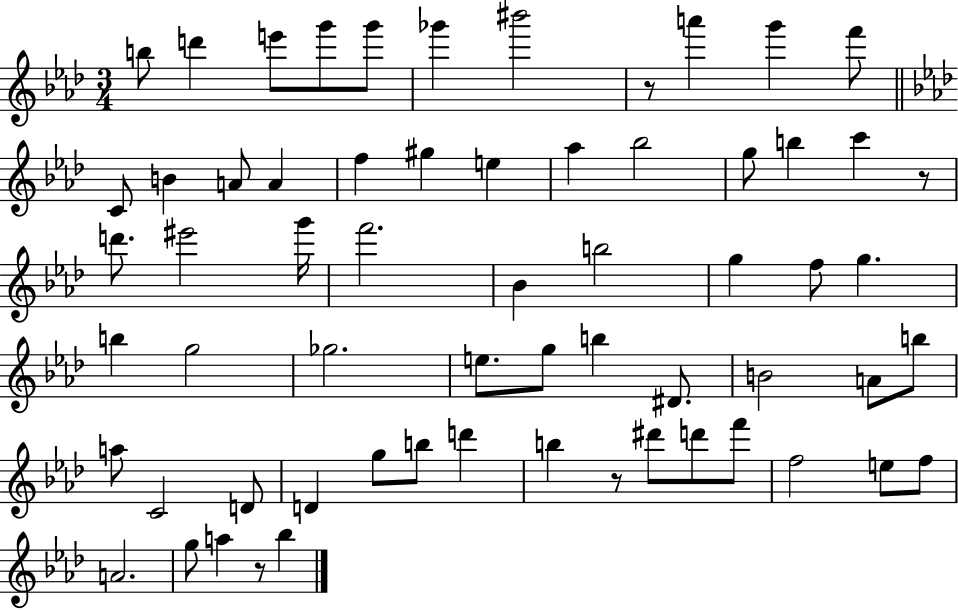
{
  \clef treble
  \numericTimeSignature
  \time 3/4
  \key aes \major
  b''8 d'''4 e'''8 g'''8 g'''8 | ges'''4 bis'''2 | r8 a'''4 g'''4 f'''8 | \bar "||" \break \key aes \major c'8 b'4 a'8 a'4 | f''4 gis''4 e''4 | aes''4 bes''2 | g''8 b''4 c'''4 r8 | \break d'''8. eis'''2 g'''16 | f'''2. | bes'4 b''2 | g''4 f''8 g''4. | \break b''4 g''2 | ges''2. | e''8. g''8 b''4 dis'8. | b'2 a'8 b''8 | \break a''8 c'2 d'8 | d'4 g''8 b''8 d'''4 | b''4 r8 dis'''8 d'''8 f'''8 | f''2 e''8 f''8 | \break a'2. | g''8 a''4 r8 bes''4 | \bar "|."
}